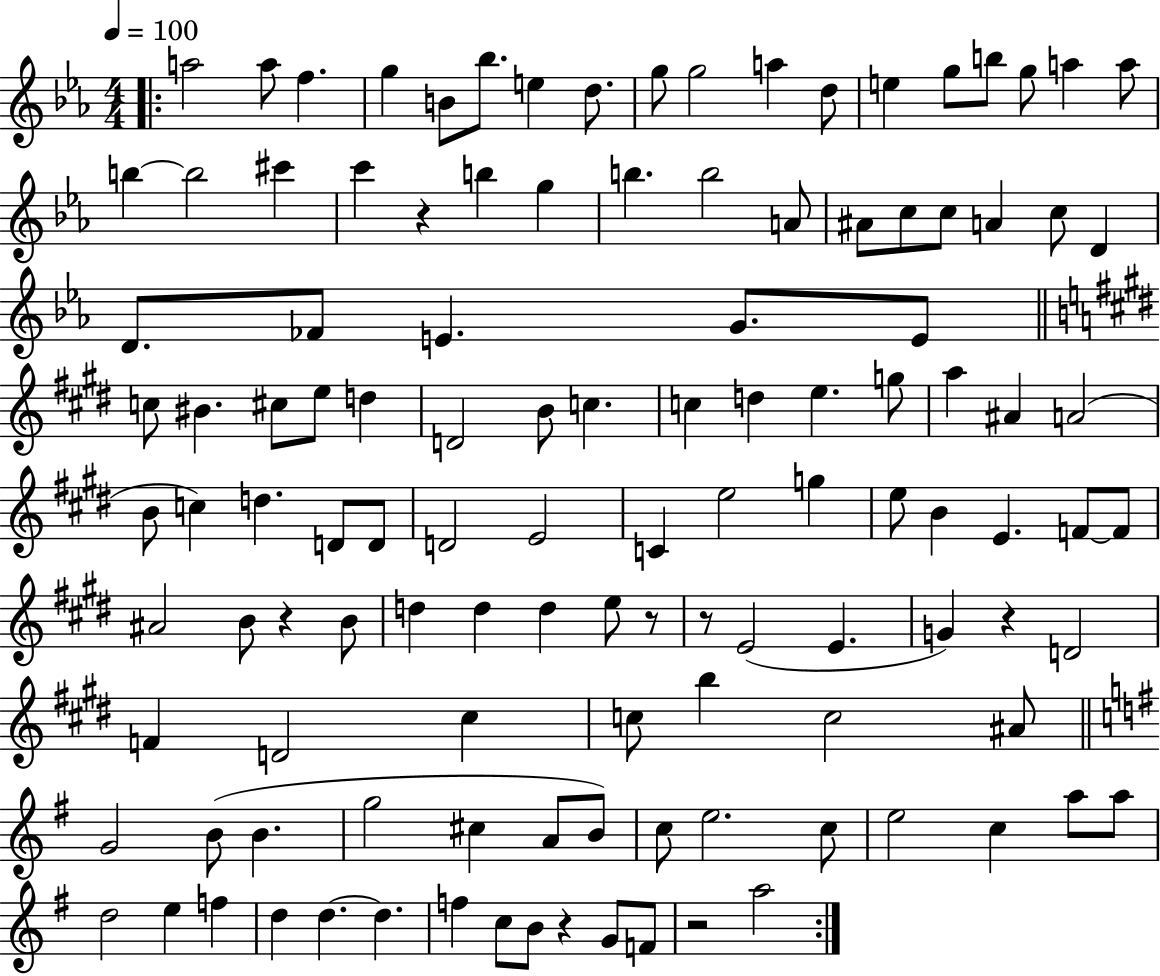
A5/h A5/e F5/q. G5/q B4/e Bb5/e. E5/q D5/e. G5/e G5/h A5/q D5/e E5/q G5/e B5/e G5/e A5/q A5/e B5/q B5/h C#6/q C6/q R/q B5/q G5/q B5/q. B5/h A4/e A#4/e C5/e C5/e A4/q C5/e D4/q D4/e. Fb4/e E4/q. G4/e. E4/e C5/e B#4/q. C#5/e E5/e D5/q D4/h B4/e C5/q. C5/q D5/q E5/q. G5/e A5/q A#4/q A4/h B4/e C5/q D5/q. D4/e D4/e D4/h E4/h C4/q E5/h G5/q E5/e B4/q E4/q. F4/e F4/e A#4/h B4/e R/q B4/e D5/q D5/q D5/q E5/e R/e R/e E4/h E4/q. G4/q R/q D4/h F4/q D4/h C#5/q C5/e B5/q C5/h A#4/e G4/h B4/e B4/q. G5/h C#5/q A4/e B4/e C5/e E5/h. C5/e E5/h C5/q A5/e A5/e D5/h E5/q F5/q D5/q D5/q. D5/q. F5/q C5/e B4/e R/q G4/e F4/e R/h A5/h